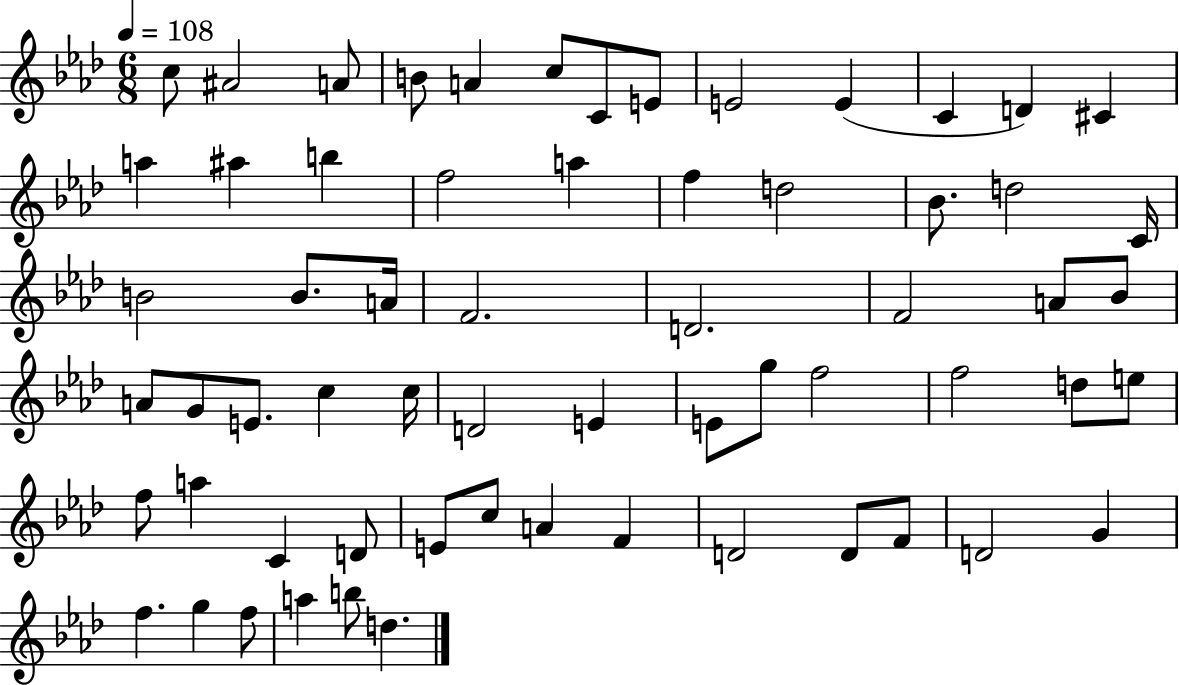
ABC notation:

X:1
T:
M:6/8
L:1/8
Q:1/4=108
K:Ab
c ^A4 =A | =B =A2 c C =E | =E4 (=E2 | C2 =D2) ^C2 |
=a2 ^a2 =b2 | f4 =a2 | f2 =d4 | B3/2 =d4 C/2 |
=B4 =B3/2 =A/2 | F6 | =D6 | F4 =A B |
=A G =E3/2 c2 c/2 | =D4 =E2 | =E g f4 | f4 =d =e |
f =a2 C2 =D | =E c =A2 F2 | =D4 =D F | =D4 G2 |
f3 g2 f | =a2 =b =d3 |]